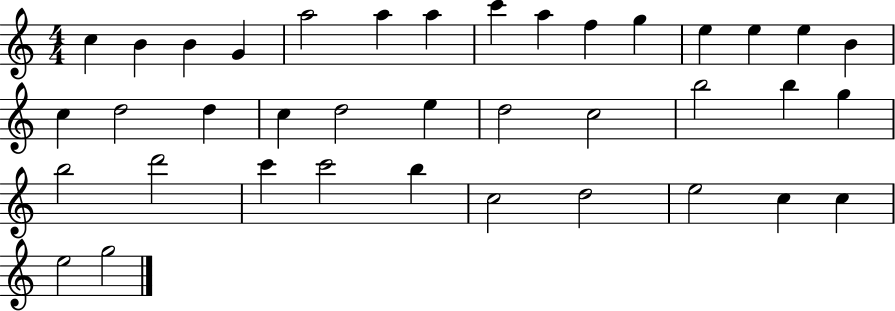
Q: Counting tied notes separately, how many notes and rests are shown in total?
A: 38